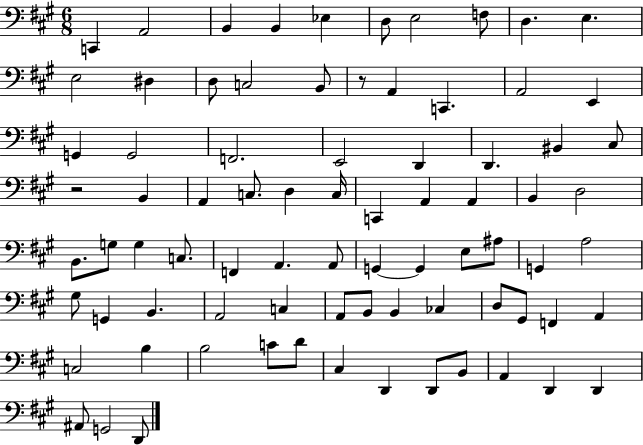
C2/q A2/h B2/q B2/q Eb3/q D3/e E3/h F3/e D3/q. E3/q. E3/h D#3/q D3/e C3/h B2/e R/e A2/q C2/q. A2/h E2/q G2/q G2/h F2/h. E2/h D2/q D2/q. B#2/q C#3/e R/h B2/q A2/q C3/e. D3/q C3/s C2/q A2/q A2/q B2/q D3/h B2/e. G3/e G3/q C3/e. F2/q A2/q. A2/e G2/q G2/q E3/e A#3/e G2/q A3/h G#3/e G2/q B2/q. A2/h C3/q A2/e B2/e B2/q Cb3/q D3/e G#2/e F2/q A2/q C3/h B3/q B3/h C4/e D4/e C#3/q D2/q D2/e B2/e A2/q D2/q D2/q A#2/e G2/h D2/e